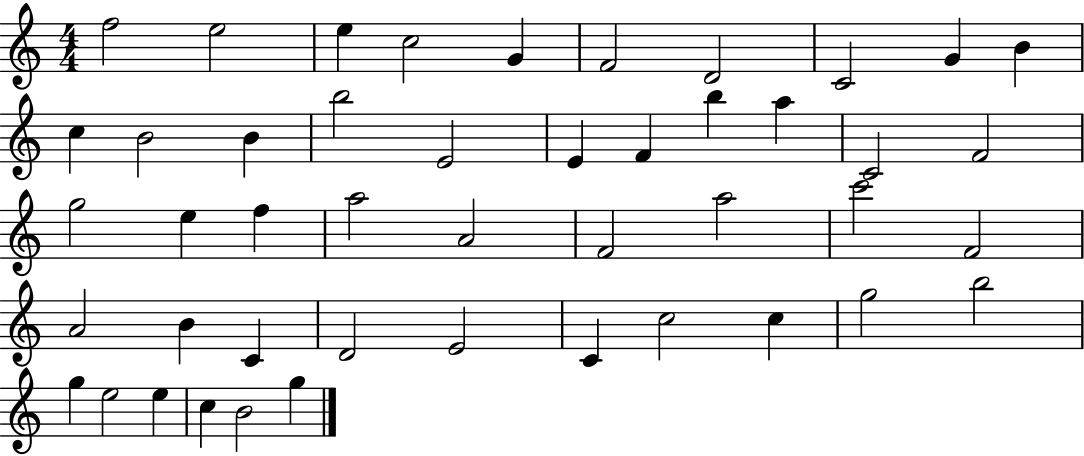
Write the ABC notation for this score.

X:1
T:
M:4/4
L:1/8
K:C
f4 e4 | e2 c4 G2 | F4 D4 | C4 G2 B2 |
c2 B4 B2 | b4 E4 | E2 F2 b2 a2 | C4 F4 |
g4 e2 f2 | a4 A4 | F4 a4 | c'4 F4 |
A4 B2 C2 | D4 E4 | C2 c4 c2 | g4 b4 |
g2 e4 e2 | c2 B4 g2 |]